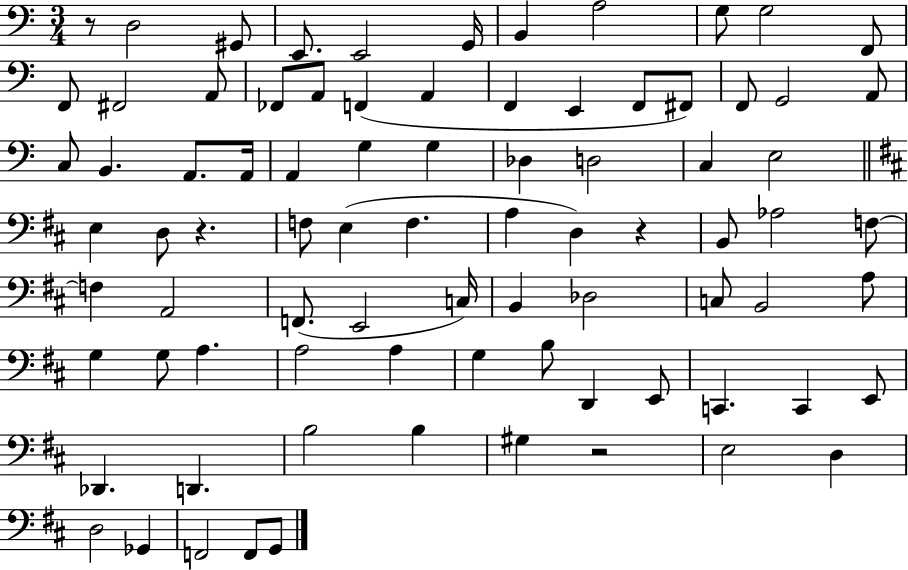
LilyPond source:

{
  \clef bass
  \numericTimeSignature
  \time 3/4
  \key c \major
  r8 d2 gis,8 | e,8. e,2 g,16 | b,4 a2 | g8 g2 f,8 | \break f,8 fis,2 a,8 | fes,8 a,8 f,4( a,4 | f,4 e,4 f,8 fis,8) | f,8 g,2 a,8 | \break c8 b,4. a,8. a,16 | a,4 g4 g4 | des4 d2 | c4 e2 | \break \bar "||" \break \key b \minor e4 d8 r4. | f8 e4( f4. | a4 d4) r4 | b,8 aes2 f8~ | \break f4 a,2 | f,8.( e,2 c16) | b,4 des2 | c8 b,2 a8 | \break g4 g8 a4. | a2 a4 | g4 b8 d,4 e,8 | c,4. c,4 e,8 | \break des,4. d,4. | b2 b4 | gis4 r2 | e2 d4 | \break d2 ges,4 | f,2 f,8 g,8 | \bar "|."
}